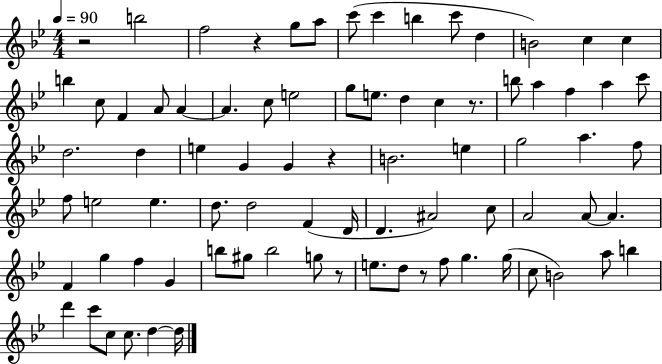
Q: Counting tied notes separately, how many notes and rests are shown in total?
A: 81